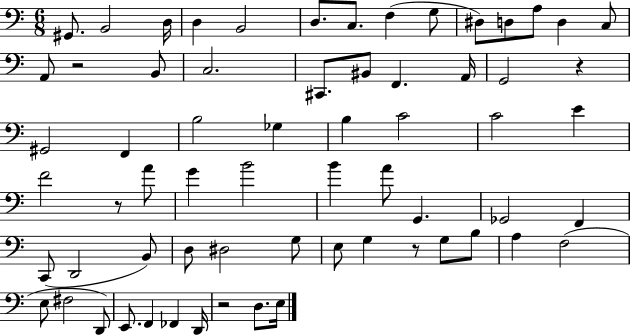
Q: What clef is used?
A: bass